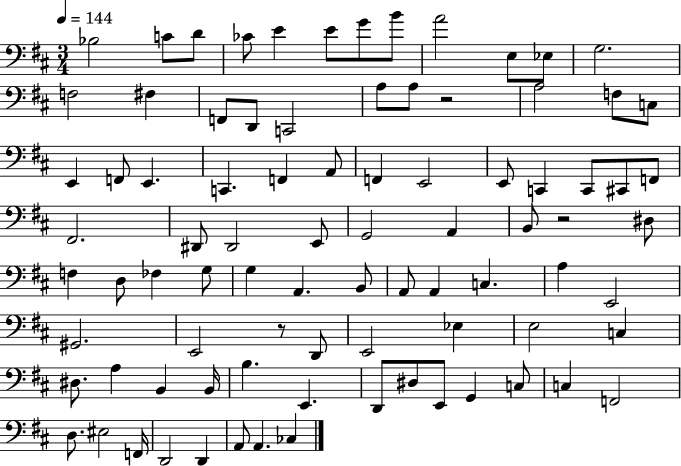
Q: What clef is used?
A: bass